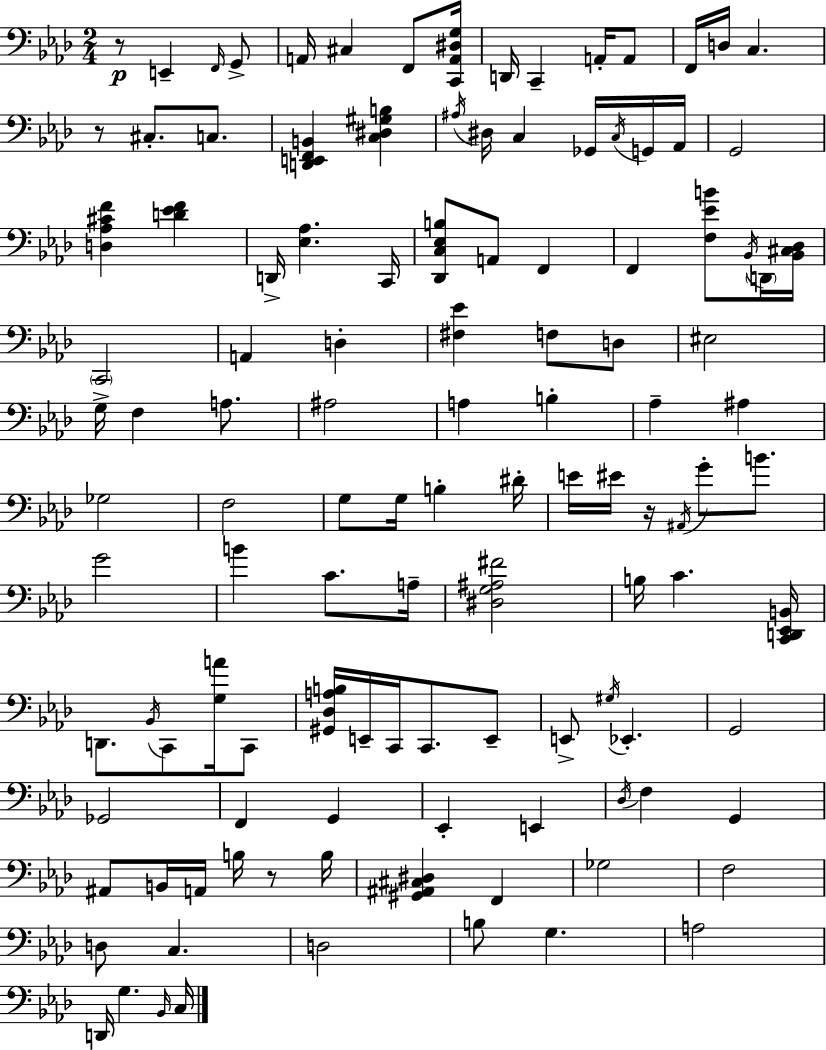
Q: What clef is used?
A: bass